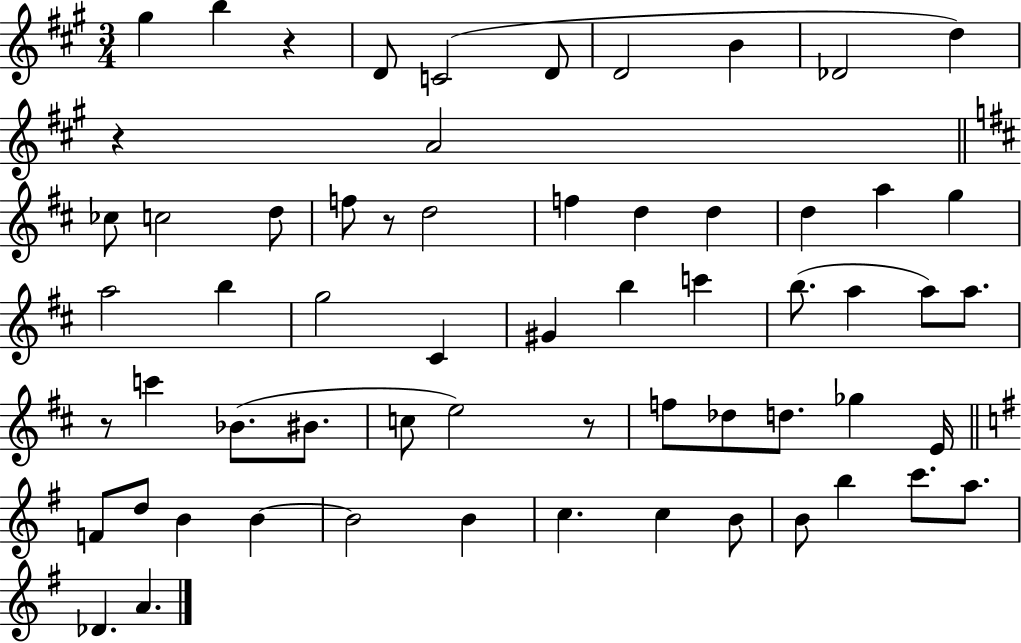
X:1
T:
M:3/4
L:1/8
K:A
g2 b2 z2 | D (=C4 D | D4 B2 | _D4 =d2) |
z2 A4 ||
K:Bm
_c =c4 d | =f z d4 | =f2 d2 d2 | d2 a2 g2 |
a4 b2 | g4 C2 | ^G2 b2 =c'2 | (b3/2 a2 a) a3/2 |
z =c'2 (_B3/2 ^B3/2 | =c e4) z | =f _d =d3/2 _g2 E/2 ||
K:Em
=F d B2 B2- | B4 B2 | c3 c2 B | B b2 c'3/2 a3/2 |
_D3 A3 |]